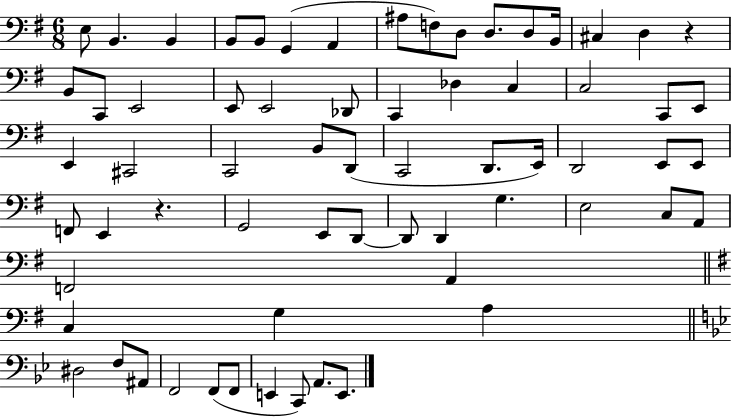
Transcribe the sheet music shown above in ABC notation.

X:1
T:
M:6/8
L:1/8
K:G clef=bass
E, B,,3 B,,2 | B,, B,, (G,,2 A,,2 | ^A, =F,) D, D,3/2 D, B,,/2 | ^C,2 D,2 z2 |
B,, C,, E,,4 | E,, E,,4 _D,, | C,,2 _D,2 C,2 | C,4 C,, E,, |
E,,2 ^C,,4 | C,,4 B,, (D,, | C,,4 D,,3/2 E,,/2) | D,,4 E,, E,, |
=F,, E,,2 z3 | G,,4 E,, D,,- | D,, D,,2 G,3 | E,4 C, A,, |
=F,,4 A,,2 ||
K:G clef=bass
C,2 G,2 A,2 ||
K:Bb clef=bass
^D,4 F, ^A,, | F,,4 (F,, F,, | =E,,2 C,,) A,,3/2 =E,,3/2 |]